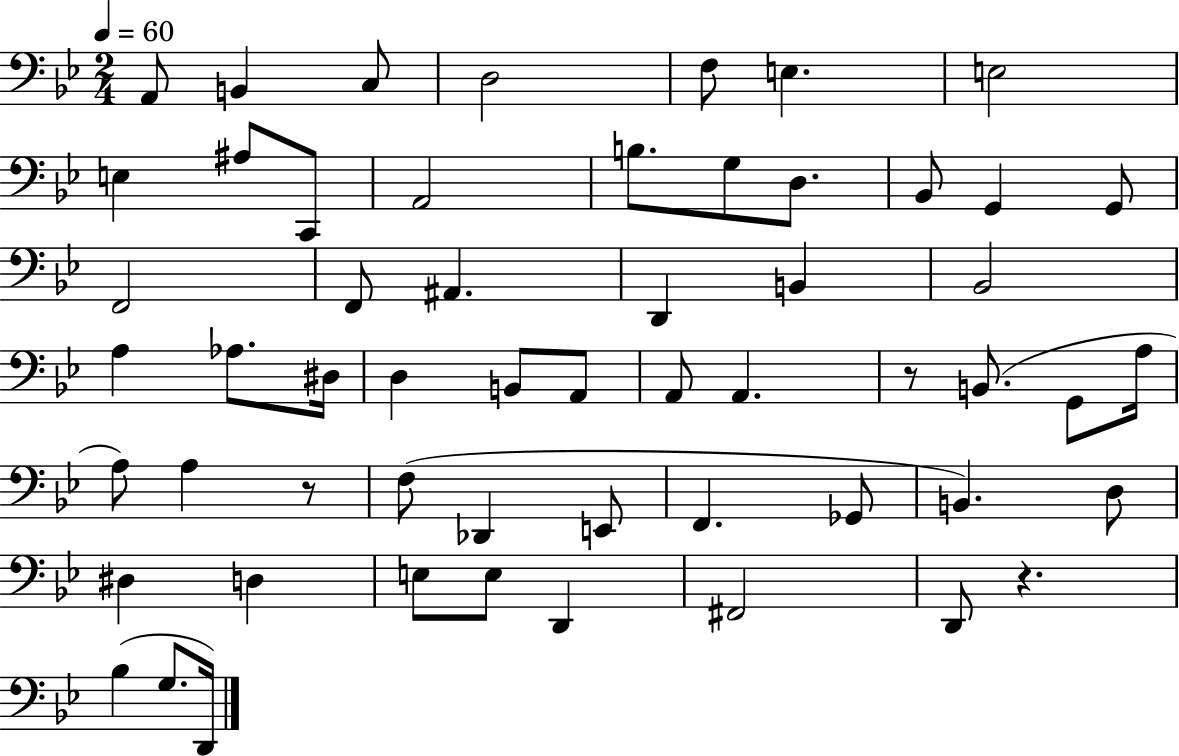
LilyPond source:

{
  \clef bass
  \numericTimeSignature
  \time 2/4
  \key bes \major
  \tempo 4 = 60
  a,8 b,4 c8 | d2 | f8 e4. | e2 | \break e4 ais8 c,8 | a,2 | b8. g8 d8. | bes,8 g,4 g,8 | \break f,2 | f,8 ais,4. | d,4 b,4 | bes,2 | \break a4 aes8. dis16 | d4 b,8 a,8 | a,8 a,4. | r8 b,8.( g,8 a16 | \break a8) a4 r8 | f8( des,4 e,8 | f,4. ges,8 | b,4.) d8 | \break dis4 d4 | e8 e8 d,4 | fis,2 | d,8 r4. | \break bes4( g8. d,16) | \bar "|."
}